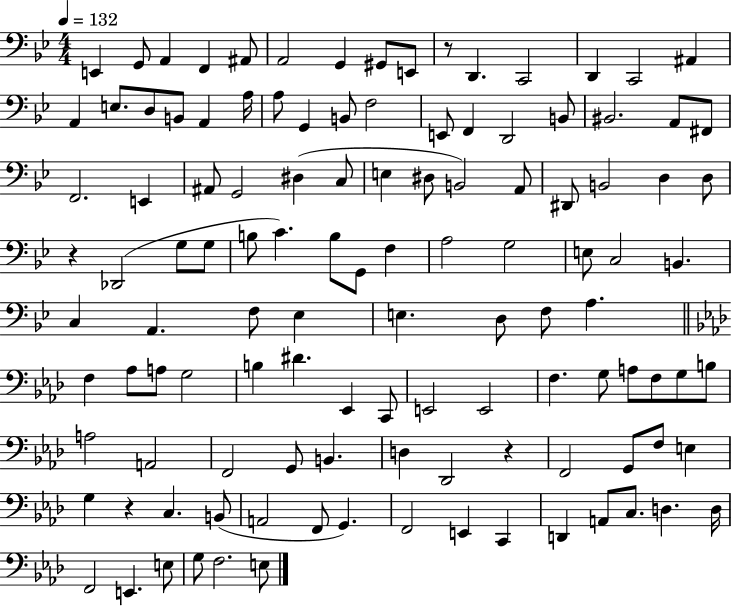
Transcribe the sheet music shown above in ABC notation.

X:1
T:
M:4/4
L:1/8
Q:1/4=132
K:Bb clef=bass
=E,,2 G,, A,,2 F,,2 ^A,, | A,,4 G,,2 ^G,, =E,, | z D,,3 C,,4 | D,,2 C,,4 ^A,,2 |
A,,2 =E,3/2 D, =B,, A,,2 A,/2 | A, G,,2 =B,, F,4 | =E,, F,,2 D,,4 =B,, | ^B,,6 A,, ^F,, |
F,,6 =E,,2 | ^A,, G,,4 (^D,2 C, | =E,2 ^D, =B,,4) A,, | ^D,, =B,,4 =D,2 =D, |
z2 (_D,,4 G, G, | =B, C3) =B, G,, F,2 | A,4 G,4 | =E, C,4 =B,,3 |
C,2 A,,3 F, E,2 | =E,3 D, F, A,3 ||
K:Ab clef=bass
F,2 A, =A, G,4 | =B,2 ^D3 E,,2 C,, | =E,,4 =E,,4 | F,3 G, =A, F, G, =B, |
=A,4 =A,,4 | F,,4 G,, =B,,3 | =D,2 _D,,4 z2 | F,,4 G,, F, =E,2 |
G,2 z2 C,3 (=B,, | =A,,4 F,, G,,3) | F,,4 =E,,2 C,,2 | =D,,2 =A,, C,3/2 =D,3 =D,/2 |
F,,4 =E,,3 =E, | G, F,6 =E, |]